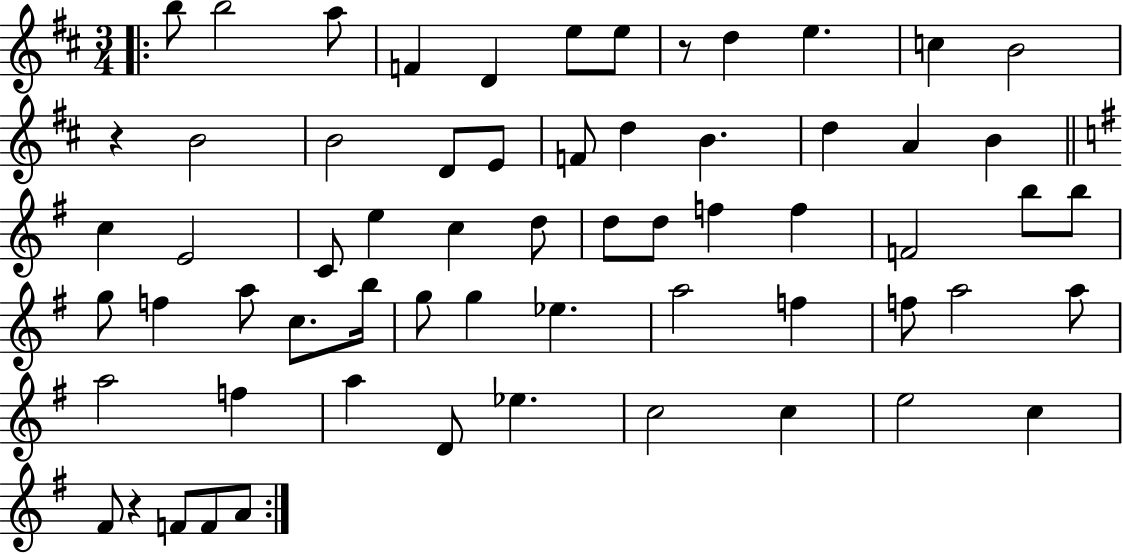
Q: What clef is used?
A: treble